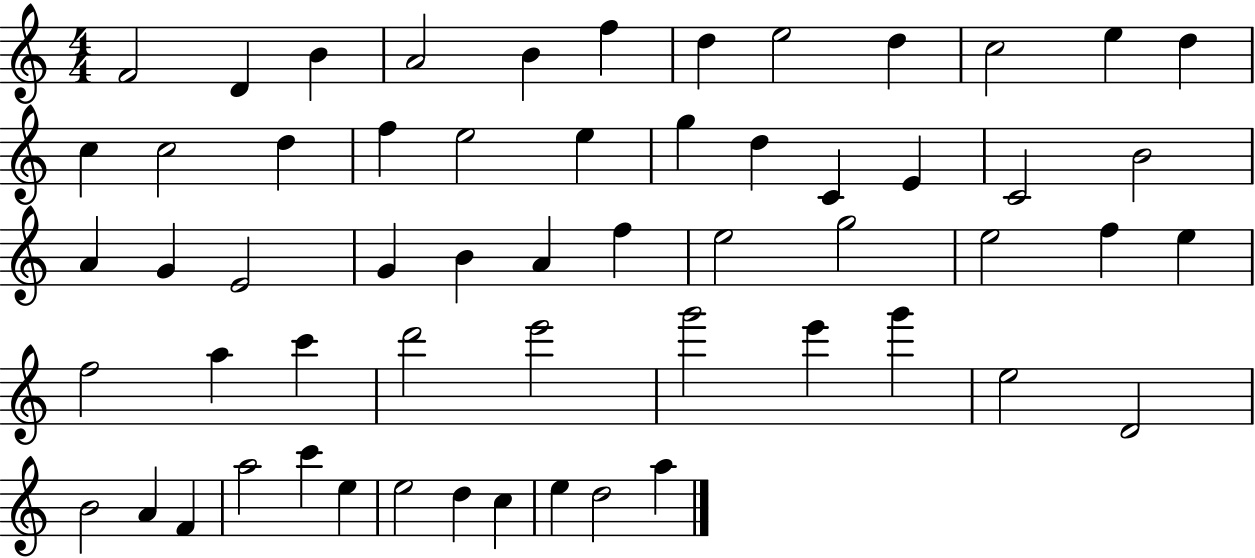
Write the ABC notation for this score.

X:1
T:
M:4/4
L:1/8
K:C
F4 D2 B2 | A4 B2 f2 | d2 e4 d2 | c4 e2 d2 |
c2 c4 d2 | f2 e4 e2 | g2 d2 C2 E2 | C4 B4 |
A2 G2 E4 | G2 B2 A2 f2 | e4 g4 | e4 f2 e2 |
f4 a2 c'2 | d'4 e'4 | g'4 e'2 g'2 | e4 D4 |
B4 A2 F2 | a4 c'2 e2 | e4 d2 c2 | e2 d4 a2 |]